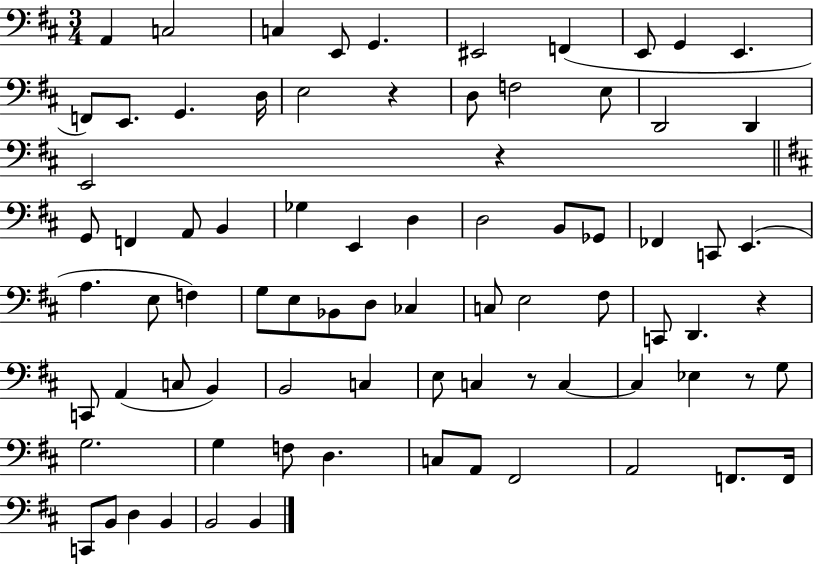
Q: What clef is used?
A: bass